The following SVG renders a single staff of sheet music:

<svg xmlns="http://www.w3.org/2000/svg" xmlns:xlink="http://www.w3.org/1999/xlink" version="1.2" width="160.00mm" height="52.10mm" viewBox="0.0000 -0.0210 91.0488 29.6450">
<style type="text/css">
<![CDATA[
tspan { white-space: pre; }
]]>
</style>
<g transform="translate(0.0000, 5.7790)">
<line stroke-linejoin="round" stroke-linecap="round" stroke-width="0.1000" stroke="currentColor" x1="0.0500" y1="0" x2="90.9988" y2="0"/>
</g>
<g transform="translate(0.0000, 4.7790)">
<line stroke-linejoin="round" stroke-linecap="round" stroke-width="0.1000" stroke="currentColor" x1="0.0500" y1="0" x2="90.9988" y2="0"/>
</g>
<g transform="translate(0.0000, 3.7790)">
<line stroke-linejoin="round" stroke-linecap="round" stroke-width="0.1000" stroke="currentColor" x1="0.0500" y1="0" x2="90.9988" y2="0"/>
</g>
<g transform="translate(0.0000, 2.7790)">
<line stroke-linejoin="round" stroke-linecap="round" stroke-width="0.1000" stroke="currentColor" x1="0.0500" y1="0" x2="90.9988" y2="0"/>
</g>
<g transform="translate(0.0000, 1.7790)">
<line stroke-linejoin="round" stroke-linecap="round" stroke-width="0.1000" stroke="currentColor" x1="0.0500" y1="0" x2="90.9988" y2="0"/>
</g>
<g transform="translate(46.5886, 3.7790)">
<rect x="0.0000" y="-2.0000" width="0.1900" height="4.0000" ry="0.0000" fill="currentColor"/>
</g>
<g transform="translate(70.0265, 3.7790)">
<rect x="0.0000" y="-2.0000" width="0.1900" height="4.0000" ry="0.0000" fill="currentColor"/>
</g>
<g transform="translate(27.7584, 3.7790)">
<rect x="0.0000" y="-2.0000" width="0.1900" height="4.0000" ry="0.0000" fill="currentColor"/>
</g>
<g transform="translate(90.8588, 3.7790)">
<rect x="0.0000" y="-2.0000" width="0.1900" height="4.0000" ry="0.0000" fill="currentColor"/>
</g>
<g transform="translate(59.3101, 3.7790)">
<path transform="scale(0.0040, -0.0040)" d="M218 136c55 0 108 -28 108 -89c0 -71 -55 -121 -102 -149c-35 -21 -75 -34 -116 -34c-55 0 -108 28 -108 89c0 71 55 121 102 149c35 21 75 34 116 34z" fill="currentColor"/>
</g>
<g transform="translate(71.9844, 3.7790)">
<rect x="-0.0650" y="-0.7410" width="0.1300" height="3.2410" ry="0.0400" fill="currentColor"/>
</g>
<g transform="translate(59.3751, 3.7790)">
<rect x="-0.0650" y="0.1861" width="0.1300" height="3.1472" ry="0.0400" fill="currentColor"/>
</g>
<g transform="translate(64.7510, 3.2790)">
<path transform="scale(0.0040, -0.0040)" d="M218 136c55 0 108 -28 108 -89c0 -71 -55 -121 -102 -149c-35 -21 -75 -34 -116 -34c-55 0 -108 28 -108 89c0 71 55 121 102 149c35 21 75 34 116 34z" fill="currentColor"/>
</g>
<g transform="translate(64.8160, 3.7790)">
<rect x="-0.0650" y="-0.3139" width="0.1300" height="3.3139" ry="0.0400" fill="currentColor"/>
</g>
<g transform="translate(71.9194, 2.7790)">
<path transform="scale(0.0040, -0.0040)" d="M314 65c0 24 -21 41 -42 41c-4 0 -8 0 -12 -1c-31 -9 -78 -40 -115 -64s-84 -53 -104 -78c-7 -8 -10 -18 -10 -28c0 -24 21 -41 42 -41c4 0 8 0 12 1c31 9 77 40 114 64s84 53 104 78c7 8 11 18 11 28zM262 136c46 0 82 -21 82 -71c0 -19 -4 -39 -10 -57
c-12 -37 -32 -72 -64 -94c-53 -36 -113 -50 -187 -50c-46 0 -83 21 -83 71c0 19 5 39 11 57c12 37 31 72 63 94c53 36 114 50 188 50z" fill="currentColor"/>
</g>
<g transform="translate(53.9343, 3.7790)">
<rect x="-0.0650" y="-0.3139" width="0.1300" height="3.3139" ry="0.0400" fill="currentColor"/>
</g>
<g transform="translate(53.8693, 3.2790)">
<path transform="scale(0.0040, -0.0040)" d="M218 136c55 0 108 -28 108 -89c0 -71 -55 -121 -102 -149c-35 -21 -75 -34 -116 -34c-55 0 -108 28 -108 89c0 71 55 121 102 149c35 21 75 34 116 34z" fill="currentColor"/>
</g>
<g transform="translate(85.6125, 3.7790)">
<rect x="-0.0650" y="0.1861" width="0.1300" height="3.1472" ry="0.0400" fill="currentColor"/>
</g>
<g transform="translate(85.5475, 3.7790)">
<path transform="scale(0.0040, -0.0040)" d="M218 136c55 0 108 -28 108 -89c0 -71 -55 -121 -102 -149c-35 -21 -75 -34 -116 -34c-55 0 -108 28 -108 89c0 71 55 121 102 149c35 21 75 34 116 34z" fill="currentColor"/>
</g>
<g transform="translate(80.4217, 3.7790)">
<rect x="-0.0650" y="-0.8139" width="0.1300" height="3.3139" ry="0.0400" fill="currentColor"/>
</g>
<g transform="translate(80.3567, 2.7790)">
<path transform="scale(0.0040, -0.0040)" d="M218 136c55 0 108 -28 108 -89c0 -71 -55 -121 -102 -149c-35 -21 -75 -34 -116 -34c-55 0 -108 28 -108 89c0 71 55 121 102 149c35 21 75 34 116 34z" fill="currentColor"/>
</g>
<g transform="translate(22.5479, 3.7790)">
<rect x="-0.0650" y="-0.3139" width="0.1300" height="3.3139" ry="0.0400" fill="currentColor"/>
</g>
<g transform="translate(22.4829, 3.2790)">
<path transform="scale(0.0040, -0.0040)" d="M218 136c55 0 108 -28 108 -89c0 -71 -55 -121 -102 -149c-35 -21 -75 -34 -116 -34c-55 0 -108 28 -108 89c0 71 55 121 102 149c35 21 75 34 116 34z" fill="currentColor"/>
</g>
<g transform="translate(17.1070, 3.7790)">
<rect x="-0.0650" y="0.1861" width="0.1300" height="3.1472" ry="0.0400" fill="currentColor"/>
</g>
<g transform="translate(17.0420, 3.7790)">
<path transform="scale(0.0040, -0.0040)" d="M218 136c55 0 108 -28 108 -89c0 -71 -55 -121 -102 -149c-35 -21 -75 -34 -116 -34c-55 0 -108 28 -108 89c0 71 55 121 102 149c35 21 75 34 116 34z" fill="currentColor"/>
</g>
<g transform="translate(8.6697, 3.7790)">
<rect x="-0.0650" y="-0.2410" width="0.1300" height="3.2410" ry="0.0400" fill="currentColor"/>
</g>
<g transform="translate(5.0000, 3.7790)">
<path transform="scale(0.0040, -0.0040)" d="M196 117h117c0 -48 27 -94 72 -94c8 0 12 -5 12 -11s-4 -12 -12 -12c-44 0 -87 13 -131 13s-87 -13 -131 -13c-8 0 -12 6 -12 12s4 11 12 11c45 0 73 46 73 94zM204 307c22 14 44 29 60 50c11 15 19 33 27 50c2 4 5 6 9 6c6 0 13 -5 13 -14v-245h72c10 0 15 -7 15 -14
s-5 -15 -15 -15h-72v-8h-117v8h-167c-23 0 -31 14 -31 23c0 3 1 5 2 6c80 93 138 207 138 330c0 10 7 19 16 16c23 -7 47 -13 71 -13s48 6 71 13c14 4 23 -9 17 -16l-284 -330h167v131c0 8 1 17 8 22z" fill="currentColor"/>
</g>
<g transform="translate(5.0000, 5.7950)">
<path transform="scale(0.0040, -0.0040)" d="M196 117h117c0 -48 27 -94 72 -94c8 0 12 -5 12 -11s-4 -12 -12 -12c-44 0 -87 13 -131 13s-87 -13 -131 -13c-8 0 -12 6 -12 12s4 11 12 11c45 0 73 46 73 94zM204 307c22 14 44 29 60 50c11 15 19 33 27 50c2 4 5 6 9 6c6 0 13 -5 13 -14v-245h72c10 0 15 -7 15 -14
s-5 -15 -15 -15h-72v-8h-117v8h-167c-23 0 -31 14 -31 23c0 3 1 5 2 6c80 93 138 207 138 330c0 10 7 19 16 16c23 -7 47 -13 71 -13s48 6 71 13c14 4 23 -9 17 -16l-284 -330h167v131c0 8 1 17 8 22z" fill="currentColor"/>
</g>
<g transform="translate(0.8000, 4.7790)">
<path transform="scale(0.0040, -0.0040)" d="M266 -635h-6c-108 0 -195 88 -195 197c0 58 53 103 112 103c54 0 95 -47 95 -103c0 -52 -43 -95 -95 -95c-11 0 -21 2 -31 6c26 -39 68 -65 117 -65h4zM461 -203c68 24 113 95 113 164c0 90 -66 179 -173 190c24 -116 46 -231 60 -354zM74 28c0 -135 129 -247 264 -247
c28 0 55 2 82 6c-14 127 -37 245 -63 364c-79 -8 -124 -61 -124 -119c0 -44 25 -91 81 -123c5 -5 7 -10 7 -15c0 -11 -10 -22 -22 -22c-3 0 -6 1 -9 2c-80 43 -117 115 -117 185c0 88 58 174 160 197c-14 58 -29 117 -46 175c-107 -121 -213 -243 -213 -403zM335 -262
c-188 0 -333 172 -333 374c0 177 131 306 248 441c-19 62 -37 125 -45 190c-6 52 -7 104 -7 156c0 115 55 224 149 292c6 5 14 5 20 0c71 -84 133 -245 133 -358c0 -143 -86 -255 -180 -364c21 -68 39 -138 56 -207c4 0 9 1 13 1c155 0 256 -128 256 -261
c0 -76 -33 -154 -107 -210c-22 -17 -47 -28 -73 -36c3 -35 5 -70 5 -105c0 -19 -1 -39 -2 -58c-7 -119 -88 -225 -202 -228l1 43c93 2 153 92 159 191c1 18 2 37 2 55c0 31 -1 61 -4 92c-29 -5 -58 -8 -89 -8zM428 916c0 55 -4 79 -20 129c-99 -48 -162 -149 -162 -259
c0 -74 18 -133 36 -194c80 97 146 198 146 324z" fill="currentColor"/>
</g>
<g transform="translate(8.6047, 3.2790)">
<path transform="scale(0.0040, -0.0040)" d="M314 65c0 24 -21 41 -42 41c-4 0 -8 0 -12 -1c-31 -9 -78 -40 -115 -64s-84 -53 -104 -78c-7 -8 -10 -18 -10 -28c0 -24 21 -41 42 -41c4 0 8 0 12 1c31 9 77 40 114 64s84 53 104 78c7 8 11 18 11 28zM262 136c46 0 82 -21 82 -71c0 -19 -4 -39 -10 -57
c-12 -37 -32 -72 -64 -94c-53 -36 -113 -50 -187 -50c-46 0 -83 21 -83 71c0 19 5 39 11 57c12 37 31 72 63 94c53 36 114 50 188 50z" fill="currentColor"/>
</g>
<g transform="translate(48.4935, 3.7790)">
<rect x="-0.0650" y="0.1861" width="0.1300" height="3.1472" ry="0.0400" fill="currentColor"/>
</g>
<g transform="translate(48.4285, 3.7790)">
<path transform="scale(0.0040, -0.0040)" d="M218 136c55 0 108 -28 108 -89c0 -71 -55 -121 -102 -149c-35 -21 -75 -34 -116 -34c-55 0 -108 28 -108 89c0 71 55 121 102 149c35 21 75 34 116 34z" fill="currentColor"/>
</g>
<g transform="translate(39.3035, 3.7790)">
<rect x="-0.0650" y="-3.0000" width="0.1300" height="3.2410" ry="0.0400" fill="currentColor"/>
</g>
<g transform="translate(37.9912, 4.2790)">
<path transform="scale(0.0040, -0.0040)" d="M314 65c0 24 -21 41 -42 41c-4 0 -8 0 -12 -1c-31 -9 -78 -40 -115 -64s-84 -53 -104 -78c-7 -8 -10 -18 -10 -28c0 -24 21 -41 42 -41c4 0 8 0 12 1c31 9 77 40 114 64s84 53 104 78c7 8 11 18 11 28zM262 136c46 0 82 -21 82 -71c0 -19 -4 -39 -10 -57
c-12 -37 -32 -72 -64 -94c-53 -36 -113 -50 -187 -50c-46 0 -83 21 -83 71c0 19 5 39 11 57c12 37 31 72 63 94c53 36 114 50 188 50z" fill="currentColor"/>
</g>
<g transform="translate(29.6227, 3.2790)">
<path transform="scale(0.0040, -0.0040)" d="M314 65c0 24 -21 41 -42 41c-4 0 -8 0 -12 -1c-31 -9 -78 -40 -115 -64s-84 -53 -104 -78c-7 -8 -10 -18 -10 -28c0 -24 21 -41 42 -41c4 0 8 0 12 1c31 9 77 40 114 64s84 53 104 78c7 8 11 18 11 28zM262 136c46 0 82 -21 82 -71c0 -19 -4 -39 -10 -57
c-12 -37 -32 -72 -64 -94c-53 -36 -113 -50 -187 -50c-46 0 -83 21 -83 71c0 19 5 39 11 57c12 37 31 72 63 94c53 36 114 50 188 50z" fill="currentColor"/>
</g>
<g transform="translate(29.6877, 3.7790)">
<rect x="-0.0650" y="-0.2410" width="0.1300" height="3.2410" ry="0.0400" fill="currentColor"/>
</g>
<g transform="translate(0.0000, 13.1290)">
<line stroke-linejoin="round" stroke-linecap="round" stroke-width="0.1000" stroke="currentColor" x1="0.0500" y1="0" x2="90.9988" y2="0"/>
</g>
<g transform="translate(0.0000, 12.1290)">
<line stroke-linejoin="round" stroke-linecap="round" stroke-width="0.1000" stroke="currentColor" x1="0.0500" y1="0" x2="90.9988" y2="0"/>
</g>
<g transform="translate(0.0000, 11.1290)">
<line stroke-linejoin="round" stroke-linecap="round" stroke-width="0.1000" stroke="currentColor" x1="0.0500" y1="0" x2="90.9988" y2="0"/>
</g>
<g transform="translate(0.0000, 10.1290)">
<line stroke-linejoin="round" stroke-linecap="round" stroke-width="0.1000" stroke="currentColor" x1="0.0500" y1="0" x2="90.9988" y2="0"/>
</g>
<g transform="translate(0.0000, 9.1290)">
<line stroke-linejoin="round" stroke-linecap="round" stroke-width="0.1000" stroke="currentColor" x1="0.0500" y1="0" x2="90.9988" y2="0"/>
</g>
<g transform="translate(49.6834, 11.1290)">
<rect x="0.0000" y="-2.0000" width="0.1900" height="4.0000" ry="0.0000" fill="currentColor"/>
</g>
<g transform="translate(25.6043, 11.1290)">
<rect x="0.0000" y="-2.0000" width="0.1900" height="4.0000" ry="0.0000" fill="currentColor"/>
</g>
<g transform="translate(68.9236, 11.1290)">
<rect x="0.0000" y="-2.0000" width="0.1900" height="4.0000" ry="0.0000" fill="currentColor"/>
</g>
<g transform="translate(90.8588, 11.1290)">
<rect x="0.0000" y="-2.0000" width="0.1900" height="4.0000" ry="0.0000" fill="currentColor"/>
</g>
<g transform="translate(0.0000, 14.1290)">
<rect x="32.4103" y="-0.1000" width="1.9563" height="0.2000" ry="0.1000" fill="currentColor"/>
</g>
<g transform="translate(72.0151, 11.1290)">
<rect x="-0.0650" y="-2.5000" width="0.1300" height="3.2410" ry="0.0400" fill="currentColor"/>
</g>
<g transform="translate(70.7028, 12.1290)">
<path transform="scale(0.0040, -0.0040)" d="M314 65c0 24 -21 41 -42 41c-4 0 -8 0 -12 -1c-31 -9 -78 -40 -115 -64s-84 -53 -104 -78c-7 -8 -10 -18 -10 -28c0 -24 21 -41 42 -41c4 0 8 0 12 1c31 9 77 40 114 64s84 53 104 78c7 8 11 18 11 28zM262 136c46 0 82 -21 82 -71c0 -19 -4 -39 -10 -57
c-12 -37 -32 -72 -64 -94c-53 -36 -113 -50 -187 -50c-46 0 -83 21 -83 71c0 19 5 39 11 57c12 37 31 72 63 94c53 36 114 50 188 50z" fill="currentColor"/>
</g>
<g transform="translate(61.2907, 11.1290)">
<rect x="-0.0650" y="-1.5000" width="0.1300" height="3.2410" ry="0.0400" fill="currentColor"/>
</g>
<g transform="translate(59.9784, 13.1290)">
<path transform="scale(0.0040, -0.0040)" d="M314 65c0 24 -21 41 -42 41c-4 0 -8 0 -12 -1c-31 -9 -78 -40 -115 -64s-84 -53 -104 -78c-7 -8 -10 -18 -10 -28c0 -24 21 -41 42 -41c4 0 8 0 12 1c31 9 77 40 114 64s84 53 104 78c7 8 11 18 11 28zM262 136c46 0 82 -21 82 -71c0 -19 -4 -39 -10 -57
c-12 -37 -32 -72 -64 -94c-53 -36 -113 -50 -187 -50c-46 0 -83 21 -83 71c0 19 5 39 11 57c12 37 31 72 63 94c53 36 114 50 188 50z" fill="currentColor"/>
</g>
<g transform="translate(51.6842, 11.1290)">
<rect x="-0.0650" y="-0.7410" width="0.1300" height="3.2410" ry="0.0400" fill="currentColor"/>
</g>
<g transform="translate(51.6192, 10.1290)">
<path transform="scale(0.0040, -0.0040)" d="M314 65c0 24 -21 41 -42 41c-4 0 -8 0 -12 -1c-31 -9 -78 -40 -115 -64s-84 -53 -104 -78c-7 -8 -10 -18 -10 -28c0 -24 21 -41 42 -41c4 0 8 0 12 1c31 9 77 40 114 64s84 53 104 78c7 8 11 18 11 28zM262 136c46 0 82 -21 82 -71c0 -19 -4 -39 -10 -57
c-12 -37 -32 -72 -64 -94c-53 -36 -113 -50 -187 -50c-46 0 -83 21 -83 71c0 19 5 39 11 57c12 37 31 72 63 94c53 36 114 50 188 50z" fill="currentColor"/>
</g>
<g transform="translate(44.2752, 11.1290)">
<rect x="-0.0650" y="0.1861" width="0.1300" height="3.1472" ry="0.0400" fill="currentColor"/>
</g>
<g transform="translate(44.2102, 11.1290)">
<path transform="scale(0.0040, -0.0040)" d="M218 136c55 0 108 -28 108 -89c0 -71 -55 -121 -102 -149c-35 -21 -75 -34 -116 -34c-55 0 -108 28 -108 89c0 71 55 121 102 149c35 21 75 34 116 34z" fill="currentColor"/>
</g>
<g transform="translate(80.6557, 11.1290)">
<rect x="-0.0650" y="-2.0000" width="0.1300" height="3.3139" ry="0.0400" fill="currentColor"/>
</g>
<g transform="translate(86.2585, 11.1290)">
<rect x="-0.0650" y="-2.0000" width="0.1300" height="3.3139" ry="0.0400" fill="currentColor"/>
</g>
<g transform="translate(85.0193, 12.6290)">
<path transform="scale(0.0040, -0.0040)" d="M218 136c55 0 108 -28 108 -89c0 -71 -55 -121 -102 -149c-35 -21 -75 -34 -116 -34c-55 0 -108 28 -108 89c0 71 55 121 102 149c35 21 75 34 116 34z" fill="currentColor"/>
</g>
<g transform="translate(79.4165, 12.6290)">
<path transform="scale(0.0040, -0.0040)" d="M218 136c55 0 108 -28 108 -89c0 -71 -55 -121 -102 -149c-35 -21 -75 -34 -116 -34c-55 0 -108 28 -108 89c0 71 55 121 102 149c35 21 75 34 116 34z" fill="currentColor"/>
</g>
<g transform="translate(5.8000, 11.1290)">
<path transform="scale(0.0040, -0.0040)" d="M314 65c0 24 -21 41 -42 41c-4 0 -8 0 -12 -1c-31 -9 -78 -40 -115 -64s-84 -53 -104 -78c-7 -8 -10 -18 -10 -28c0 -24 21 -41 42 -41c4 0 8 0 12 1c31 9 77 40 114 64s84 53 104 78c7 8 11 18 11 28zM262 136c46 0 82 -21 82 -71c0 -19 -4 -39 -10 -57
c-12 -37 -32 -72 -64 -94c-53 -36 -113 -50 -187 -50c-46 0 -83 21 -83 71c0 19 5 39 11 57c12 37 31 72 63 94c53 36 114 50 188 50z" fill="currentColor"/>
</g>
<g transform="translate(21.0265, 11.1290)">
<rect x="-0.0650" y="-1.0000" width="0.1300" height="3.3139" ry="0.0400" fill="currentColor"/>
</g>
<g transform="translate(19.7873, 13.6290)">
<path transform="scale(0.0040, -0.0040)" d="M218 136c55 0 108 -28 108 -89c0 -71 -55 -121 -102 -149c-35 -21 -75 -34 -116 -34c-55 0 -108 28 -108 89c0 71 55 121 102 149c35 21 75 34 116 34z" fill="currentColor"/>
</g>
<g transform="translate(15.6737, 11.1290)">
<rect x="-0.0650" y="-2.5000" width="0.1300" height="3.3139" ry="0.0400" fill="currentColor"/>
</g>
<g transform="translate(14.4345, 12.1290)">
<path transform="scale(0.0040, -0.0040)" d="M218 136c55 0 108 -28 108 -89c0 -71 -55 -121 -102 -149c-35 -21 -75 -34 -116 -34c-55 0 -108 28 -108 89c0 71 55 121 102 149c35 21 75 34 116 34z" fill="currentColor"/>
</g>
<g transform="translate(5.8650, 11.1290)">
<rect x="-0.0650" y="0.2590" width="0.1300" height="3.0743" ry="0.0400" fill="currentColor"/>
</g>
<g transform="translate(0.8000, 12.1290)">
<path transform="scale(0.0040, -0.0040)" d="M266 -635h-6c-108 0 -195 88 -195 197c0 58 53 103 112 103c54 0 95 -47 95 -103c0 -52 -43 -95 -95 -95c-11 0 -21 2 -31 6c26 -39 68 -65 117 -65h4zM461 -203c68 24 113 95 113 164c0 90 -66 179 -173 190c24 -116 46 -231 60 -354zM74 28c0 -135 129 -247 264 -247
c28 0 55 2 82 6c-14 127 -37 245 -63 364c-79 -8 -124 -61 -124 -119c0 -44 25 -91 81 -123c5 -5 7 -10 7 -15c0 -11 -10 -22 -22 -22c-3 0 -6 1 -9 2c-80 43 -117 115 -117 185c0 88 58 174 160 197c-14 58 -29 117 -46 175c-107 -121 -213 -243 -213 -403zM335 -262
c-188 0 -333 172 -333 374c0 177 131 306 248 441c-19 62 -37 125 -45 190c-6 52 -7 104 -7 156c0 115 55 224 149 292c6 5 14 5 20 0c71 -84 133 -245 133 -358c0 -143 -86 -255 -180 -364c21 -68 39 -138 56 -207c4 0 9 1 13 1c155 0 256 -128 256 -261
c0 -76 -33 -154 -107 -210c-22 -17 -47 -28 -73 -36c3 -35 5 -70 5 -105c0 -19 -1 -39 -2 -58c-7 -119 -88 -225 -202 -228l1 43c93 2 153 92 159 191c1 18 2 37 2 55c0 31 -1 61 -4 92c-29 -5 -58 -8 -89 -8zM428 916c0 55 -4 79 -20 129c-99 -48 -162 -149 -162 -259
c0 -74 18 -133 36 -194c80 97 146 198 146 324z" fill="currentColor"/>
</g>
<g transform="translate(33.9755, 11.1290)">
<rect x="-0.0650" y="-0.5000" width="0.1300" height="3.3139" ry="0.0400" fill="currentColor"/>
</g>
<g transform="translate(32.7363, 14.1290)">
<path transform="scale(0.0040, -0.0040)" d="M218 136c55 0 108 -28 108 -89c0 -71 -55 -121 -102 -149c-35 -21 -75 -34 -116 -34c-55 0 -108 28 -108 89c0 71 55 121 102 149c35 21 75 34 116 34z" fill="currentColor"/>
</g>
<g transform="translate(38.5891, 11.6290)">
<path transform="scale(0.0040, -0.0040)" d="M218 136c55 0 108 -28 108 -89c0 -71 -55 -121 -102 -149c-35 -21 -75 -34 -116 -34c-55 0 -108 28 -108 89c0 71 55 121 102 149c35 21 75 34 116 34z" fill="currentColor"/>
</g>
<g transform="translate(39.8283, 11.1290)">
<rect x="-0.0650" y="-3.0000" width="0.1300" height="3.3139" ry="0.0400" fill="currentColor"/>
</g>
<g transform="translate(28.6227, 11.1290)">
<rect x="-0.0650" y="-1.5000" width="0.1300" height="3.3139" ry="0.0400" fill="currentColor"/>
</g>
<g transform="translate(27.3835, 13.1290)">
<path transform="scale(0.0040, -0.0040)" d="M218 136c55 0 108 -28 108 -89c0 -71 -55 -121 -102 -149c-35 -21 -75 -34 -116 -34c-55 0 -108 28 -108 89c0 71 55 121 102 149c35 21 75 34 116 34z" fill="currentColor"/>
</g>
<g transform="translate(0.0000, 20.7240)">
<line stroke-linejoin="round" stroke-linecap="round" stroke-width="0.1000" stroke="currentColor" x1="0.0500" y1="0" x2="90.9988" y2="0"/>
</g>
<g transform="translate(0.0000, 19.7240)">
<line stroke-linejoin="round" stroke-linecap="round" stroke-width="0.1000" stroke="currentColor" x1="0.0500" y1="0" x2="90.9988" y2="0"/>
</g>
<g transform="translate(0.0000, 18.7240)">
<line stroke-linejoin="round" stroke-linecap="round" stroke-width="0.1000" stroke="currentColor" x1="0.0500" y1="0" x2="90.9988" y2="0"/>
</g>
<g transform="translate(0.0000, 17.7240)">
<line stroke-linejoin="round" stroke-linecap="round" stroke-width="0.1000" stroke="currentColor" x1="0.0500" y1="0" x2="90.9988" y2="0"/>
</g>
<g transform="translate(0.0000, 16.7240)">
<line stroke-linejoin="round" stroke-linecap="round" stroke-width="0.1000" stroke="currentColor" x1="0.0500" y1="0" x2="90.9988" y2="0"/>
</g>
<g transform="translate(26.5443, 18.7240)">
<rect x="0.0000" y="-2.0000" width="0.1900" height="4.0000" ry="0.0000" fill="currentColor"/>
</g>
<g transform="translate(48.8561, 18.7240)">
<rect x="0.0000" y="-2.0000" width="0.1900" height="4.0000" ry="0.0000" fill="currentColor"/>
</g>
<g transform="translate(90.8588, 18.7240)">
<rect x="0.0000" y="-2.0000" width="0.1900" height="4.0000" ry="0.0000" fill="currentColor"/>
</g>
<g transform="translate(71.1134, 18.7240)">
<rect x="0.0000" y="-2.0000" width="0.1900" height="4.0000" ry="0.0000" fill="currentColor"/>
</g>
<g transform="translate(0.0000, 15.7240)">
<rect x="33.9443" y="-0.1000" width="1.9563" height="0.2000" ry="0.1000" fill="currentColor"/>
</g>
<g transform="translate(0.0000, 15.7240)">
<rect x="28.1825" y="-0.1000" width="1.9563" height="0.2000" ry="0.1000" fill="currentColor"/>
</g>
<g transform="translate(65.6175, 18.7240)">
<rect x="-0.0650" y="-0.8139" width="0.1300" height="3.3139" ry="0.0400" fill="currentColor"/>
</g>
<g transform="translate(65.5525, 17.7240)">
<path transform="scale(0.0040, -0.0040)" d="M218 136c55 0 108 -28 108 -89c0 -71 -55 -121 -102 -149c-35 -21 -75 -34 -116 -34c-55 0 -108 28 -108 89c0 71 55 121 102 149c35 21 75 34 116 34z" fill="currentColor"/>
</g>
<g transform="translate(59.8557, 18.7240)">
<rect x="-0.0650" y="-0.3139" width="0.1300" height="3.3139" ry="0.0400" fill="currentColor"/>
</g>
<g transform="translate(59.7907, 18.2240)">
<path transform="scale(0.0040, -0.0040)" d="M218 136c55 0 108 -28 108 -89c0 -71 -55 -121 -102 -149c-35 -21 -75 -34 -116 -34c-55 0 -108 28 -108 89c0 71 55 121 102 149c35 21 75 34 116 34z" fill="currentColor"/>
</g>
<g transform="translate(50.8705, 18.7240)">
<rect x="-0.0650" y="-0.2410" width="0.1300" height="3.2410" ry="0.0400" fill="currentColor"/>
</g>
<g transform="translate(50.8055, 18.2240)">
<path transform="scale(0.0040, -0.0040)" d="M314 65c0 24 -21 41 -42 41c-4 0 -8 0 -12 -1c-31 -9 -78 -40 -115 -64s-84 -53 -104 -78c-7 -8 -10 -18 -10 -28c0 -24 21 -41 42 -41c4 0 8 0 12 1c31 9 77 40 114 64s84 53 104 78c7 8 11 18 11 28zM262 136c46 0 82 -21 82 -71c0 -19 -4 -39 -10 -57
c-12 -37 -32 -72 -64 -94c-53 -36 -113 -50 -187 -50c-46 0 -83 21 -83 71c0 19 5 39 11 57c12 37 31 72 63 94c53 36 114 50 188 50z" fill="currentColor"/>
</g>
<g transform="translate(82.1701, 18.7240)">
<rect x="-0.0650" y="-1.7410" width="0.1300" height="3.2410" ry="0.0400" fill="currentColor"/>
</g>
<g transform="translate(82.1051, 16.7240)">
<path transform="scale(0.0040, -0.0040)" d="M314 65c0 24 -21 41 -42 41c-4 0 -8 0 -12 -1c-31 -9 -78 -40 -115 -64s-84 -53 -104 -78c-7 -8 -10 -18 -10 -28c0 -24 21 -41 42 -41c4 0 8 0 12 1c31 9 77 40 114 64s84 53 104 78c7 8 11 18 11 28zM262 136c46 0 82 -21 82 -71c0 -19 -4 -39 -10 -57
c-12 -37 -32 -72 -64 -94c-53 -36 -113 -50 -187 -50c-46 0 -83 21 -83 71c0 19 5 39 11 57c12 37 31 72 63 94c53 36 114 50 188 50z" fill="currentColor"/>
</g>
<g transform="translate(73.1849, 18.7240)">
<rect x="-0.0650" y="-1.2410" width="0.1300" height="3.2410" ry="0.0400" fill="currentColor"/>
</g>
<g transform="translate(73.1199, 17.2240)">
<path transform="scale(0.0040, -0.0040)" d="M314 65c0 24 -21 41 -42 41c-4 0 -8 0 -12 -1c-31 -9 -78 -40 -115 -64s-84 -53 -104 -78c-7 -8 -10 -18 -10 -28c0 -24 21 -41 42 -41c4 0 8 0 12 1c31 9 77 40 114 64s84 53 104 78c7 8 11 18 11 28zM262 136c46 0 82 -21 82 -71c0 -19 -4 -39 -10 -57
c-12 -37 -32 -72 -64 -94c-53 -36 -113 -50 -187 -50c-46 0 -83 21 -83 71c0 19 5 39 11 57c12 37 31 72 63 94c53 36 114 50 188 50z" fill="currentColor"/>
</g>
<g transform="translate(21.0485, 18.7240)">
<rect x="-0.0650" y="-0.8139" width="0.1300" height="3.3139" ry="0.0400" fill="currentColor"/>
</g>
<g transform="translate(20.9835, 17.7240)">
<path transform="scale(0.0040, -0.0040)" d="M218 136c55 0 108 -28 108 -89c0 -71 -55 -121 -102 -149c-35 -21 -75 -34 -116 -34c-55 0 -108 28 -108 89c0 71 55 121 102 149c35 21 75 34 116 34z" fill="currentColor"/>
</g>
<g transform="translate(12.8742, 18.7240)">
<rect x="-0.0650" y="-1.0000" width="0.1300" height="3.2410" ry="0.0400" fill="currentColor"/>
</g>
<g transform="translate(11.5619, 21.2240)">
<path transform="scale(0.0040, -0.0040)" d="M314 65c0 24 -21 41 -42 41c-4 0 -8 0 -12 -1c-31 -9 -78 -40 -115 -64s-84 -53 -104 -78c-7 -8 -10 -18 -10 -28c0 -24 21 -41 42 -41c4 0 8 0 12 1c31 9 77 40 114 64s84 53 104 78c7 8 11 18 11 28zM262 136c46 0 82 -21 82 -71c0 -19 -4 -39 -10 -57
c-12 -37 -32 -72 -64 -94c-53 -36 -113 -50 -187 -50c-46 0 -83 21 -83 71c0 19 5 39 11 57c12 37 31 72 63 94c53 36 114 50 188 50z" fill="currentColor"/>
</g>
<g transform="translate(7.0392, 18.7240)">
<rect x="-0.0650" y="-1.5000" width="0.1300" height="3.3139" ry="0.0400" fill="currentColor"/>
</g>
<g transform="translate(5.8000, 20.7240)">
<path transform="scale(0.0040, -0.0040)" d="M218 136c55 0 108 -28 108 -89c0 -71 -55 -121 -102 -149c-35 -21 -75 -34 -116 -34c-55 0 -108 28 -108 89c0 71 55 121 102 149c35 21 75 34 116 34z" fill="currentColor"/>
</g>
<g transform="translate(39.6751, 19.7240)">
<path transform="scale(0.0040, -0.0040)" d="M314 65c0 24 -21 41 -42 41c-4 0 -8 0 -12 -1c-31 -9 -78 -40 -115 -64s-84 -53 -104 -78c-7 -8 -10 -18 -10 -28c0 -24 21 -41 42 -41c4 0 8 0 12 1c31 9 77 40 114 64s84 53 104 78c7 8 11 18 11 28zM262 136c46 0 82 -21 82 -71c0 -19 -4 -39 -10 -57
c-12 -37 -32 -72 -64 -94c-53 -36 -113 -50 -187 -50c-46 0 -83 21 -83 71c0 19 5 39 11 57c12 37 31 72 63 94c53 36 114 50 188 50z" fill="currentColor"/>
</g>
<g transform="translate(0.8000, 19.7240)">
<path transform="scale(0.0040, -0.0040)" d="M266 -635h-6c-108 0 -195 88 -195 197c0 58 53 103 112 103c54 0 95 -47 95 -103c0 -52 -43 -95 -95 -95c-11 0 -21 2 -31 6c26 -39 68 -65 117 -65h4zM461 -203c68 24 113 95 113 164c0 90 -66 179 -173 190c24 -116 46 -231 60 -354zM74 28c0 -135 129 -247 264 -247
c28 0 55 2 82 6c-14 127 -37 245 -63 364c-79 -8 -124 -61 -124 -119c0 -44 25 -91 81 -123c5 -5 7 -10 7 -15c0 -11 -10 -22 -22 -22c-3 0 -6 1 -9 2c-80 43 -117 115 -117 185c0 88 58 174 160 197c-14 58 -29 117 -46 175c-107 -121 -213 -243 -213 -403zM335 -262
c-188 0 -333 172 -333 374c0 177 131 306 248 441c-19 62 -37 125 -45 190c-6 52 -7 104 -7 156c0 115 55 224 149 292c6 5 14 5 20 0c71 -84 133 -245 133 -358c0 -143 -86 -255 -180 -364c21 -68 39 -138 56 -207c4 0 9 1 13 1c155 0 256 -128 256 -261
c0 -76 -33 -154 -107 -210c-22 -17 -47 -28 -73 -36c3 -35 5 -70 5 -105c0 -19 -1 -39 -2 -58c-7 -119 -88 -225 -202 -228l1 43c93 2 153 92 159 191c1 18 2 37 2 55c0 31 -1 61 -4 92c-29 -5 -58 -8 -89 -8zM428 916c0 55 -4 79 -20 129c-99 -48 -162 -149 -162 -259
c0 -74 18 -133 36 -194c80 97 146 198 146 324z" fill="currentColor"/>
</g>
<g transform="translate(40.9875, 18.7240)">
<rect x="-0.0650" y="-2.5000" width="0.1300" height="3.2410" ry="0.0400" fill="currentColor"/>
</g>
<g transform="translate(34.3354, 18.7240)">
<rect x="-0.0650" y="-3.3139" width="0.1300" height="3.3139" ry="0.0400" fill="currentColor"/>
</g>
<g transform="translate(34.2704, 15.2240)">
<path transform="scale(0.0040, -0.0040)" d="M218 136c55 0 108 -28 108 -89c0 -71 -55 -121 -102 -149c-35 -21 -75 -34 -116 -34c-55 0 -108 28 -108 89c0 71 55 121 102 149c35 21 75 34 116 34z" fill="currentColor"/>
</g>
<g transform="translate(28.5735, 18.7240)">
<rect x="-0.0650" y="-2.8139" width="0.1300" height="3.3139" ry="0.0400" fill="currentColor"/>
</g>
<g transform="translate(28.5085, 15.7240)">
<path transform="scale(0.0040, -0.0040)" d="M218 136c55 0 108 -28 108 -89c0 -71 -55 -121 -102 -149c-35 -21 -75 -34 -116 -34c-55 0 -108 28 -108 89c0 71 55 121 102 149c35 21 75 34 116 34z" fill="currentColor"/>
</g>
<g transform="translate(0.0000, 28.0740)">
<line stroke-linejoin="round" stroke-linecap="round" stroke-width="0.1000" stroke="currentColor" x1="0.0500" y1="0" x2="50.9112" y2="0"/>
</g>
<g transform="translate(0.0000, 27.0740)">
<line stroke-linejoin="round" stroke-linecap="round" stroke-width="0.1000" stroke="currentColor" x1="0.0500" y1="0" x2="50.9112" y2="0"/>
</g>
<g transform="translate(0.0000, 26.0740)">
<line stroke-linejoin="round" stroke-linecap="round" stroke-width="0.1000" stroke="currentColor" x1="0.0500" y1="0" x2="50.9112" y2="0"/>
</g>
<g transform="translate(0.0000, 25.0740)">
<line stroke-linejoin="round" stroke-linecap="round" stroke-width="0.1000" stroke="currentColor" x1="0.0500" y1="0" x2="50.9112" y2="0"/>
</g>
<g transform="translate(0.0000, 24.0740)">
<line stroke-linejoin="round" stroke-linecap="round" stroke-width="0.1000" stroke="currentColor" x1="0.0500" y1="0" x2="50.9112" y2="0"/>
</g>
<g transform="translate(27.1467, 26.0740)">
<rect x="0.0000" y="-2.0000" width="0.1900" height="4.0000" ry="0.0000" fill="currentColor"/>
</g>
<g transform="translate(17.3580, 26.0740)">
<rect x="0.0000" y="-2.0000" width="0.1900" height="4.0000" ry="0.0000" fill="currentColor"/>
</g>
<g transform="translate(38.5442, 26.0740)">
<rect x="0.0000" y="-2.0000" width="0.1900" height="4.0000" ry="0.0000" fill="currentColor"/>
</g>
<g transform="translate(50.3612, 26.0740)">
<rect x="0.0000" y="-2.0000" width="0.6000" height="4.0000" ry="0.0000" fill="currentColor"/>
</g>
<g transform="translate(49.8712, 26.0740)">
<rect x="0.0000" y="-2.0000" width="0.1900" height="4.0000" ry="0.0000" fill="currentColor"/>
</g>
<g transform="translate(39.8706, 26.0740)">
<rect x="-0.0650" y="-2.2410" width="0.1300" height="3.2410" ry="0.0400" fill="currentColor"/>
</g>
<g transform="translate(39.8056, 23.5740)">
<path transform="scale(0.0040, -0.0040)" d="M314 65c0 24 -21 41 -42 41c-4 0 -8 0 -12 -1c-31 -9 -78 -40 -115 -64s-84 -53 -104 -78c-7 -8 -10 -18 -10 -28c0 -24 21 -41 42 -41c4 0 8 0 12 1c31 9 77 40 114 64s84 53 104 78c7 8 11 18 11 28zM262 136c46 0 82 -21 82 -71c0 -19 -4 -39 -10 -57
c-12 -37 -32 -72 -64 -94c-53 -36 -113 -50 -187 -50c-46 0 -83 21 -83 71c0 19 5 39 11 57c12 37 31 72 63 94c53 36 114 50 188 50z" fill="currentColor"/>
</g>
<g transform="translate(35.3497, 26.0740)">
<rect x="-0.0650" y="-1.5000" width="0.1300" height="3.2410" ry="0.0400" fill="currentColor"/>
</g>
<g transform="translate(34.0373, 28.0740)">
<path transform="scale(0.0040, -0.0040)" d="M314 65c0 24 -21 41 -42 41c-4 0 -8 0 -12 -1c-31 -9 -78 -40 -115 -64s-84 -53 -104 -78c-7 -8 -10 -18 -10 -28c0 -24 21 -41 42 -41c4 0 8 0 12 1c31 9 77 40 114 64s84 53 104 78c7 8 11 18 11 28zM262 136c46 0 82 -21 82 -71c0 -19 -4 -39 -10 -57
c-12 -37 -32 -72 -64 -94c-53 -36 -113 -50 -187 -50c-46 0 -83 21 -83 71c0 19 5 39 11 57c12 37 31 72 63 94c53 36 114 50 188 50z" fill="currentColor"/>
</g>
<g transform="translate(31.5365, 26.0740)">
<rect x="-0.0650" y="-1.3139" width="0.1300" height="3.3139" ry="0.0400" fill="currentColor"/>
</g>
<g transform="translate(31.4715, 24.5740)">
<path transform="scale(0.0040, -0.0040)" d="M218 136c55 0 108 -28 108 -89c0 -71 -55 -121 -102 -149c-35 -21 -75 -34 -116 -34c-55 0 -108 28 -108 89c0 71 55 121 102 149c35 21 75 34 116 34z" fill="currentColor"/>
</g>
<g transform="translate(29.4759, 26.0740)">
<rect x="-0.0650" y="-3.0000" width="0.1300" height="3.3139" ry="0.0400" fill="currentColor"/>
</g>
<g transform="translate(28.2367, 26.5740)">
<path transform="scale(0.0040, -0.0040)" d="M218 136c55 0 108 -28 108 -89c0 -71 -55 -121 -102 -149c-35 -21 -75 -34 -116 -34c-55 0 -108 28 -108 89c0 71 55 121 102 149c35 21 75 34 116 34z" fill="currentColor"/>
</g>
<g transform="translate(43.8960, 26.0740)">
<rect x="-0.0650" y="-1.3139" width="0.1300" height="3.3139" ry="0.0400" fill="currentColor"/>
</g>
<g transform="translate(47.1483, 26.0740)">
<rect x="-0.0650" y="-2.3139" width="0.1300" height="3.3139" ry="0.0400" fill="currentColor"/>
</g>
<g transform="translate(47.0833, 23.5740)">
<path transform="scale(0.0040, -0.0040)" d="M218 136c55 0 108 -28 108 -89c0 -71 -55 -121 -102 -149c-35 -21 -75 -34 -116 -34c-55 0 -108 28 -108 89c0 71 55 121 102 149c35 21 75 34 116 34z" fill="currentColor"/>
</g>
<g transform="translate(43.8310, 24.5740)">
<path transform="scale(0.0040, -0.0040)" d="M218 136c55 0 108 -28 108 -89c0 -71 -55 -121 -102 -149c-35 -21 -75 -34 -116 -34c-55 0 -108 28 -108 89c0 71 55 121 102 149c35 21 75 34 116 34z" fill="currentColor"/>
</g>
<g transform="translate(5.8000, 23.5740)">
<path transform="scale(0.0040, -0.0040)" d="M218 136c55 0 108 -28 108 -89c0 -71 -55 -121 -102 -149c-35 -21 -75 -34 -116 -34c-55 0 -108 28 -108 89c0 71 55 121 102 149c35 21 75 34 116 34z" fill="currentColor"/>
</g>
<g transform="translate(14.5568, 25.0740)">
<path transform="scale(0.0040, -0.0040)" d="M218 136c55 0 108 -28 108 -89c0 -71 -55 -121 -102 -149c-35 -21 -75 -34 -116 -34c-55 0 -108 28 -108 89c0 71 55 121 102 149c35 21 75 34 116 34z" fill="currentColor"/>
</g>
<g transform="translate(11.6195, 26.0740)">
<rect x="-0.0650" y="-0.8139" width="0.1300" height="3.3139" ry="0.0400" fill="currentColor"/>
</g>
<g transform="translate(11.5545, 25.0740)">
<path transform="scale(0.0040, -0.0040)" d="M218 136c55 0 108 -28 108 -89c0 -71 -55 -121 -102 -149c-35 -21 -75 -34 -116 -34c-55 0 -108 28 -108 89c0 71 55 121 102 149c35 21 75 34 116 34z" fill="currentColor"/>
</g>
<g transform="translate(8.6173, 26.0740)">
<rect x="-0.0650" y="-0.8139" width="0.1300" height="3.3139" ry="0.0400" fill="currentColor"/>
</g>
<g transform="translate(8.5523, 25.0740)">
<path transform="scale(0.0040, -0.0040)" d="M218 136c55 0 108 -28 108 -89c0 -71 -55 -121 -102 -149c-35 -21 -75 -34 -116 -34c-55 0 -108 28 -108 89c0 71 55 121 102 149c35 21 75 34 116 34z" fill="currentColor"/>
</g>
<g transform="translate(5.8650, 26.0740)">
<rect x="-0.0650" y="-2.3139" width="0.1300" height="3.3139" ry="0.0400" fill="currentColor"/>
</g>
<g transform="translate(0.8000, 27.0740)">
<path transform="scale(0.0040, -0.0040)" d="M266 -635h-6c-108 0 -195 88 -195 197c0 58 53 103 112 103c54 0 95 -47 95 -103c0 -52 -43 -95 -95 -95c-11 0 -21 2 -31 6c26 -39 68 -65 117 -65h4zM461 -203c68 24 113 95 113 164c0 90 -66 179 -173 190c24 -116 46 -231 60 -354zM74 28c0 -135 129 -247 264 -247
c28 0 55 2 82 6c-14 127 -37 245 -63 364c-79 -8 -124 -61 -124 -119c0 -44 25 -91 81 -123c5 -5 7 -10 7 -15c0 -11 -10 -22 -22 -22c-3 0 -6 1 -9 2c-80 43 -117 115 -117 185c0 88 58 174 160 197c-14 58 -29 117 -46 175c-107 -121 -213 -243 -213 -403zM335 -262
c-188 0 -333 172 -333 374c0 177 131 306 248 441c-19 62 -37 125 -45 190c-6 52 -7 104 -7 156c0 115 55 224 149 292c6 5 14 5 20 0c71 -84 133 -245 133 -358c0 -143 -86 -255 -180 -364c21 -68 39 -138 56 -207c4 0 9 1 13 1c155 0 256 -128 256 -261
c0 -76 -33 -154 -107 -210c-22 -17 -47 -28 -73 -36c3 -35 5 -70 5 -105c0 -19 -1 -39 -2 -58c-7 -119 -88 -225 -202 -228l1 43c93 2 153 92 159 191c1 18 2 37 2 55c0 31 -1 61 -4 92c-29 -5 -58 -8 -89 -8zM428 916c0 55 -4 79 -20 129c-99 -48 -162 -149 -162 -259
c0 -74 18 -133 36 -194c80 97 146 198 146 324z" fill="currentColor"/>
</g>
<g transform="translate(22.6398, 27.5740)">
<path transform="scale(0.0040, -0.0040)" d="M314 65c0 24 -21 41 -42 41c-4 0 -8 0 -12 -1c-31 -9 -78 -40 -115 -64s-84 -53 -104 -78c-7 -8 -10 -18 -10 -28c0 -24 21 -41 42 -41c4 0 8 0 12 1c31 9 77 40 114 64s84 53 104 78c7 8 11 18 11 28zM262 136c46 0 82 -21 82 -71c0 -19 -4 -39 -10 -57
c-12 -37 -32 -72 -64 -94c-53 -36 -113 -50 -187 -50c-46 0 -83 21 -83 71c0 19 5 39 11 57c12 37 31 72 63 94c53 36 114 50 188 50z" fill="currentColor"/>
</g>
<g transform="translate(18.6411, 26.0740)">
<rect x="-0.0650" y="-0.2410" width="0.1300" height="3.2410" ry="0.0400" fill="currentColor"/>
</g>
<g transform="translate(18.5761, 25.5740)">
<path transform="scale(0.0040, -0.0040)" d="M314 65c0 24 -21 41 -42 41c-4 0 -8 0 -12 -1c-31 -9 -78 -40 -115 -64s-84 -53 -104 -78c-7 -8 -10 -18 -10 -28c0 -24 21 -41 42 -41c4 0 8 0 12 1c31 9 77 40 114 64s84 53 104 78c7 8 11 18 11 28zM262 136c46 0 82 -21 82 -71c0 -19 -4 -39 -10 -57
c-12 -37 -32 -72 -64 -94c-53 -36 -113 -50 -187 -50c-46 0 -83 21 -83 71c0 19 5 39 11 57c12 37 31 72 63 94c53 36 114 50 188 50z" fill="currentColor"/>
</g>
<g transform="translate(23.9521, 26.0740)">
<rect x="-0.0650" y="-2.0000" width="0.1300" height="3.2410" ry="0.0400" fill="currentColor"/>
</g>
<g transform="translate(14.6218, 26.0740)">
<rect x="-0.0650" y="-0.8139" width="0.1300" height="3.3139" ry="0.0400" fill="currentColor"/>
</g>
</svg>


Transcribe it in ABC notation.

X:1
T:
M:4/4
L:1/8
K:C
c4 B2 c2 | c4 A4 | B2 c2 B2 c2 | d4 d2 B2 |
B4 G2 D2 | E2 C2 A2 B2 | d4 E4 | G4 F2 F2 |
E2 D4 d2 | a2 b2 G4 | c4 c2 d2 | e4 f4 |
g2 d2 d2 d2 | c4 F4 | A2 e2 E4 | g4 e2 g2 |]